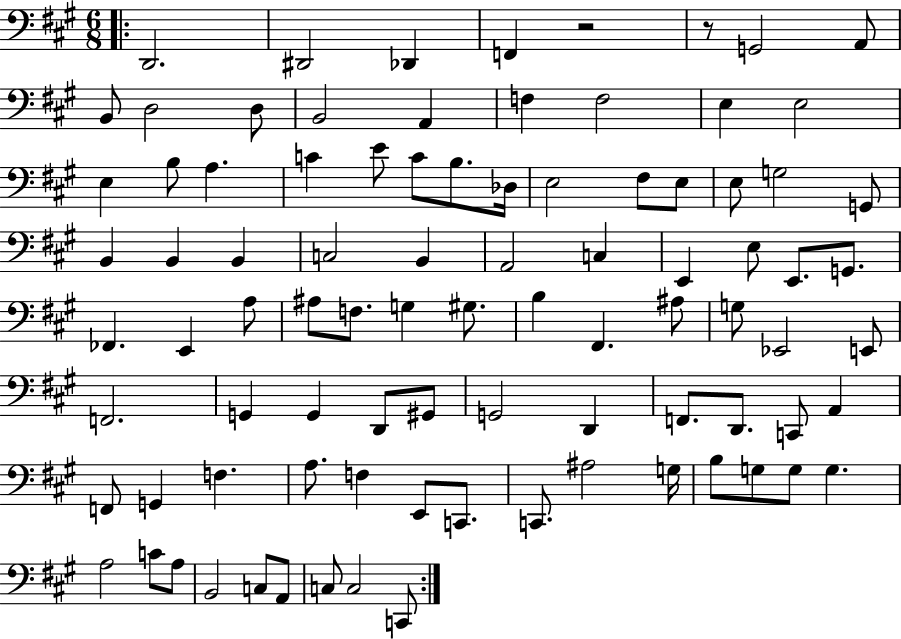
D2/h. D#2/h Db2/q F2/q R/h R/e G2/h A2/e B2/e D3/h D3/e B2/h A2/q F3/q F3/h E3/q E3/h E3/q B3/e A3/q. C4/q E4/e C4/e B3/e. Db3/s E3/h F#3/e E3/e E3/e G3/h G2/e B2/q B2/q B2/q C3/h B2/q A2/h C3/q E2/q E3/e E2/e. G2/e. Fb2/q. E2/q A3/e A#3/e F3/e. G3/q G#3/e. B3/q F#2/q. A#3/e G3/e Eb2/h E2/e F2/h. G2/q G2/q D2/e G#2/e G2/h D2/q F2/e. D2/e. C2/e A2/q F2/e G2/q F3/q. A3/e. F3/q E2/e C2/e. C2/e. A#3/h G3/s B3/e G3/e G3/e G3/q. A3/h C4/e A3/e B2/h C3/e A2/e C3/e C3/h C2/e